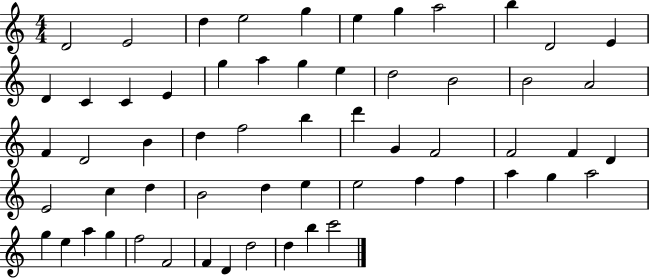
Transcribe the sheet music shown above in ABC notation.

X:1
T:
M:4/4
L:1/8
K:C
D4 E4 | d2 e4 g2 | e2 g2 a4 | b2 D4 E2 |
D2 C2 C2 E2 | g2 a2 g2 e2 | d4 B4 | B4 A4 |
F2 D4 B2 | d2 f4 b2 | d'2 G2 F4 | F4 F2 D2 |
E4 c2 d2 | B4 d2 e2 | e4 f2 f2 | a2 g2 a4 |
g2 e2 a2 g2 | f4 F4 | F2 D2 d4 | d2 b2 c'4 |]